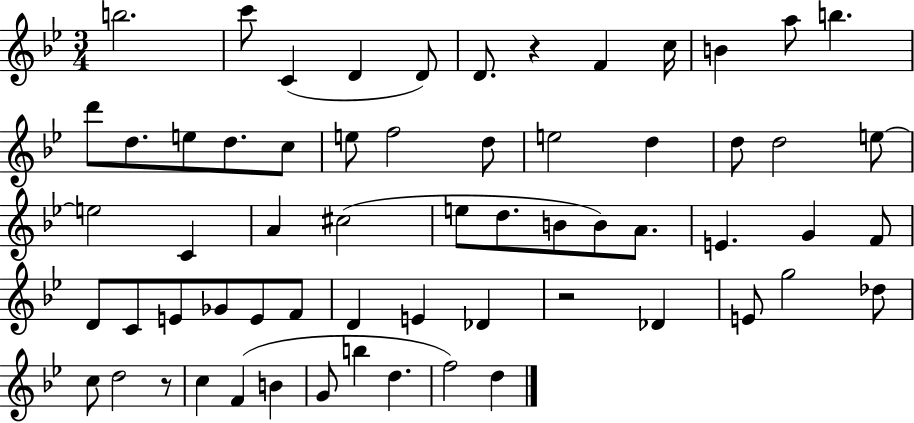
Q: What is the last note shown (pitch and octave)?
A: D5